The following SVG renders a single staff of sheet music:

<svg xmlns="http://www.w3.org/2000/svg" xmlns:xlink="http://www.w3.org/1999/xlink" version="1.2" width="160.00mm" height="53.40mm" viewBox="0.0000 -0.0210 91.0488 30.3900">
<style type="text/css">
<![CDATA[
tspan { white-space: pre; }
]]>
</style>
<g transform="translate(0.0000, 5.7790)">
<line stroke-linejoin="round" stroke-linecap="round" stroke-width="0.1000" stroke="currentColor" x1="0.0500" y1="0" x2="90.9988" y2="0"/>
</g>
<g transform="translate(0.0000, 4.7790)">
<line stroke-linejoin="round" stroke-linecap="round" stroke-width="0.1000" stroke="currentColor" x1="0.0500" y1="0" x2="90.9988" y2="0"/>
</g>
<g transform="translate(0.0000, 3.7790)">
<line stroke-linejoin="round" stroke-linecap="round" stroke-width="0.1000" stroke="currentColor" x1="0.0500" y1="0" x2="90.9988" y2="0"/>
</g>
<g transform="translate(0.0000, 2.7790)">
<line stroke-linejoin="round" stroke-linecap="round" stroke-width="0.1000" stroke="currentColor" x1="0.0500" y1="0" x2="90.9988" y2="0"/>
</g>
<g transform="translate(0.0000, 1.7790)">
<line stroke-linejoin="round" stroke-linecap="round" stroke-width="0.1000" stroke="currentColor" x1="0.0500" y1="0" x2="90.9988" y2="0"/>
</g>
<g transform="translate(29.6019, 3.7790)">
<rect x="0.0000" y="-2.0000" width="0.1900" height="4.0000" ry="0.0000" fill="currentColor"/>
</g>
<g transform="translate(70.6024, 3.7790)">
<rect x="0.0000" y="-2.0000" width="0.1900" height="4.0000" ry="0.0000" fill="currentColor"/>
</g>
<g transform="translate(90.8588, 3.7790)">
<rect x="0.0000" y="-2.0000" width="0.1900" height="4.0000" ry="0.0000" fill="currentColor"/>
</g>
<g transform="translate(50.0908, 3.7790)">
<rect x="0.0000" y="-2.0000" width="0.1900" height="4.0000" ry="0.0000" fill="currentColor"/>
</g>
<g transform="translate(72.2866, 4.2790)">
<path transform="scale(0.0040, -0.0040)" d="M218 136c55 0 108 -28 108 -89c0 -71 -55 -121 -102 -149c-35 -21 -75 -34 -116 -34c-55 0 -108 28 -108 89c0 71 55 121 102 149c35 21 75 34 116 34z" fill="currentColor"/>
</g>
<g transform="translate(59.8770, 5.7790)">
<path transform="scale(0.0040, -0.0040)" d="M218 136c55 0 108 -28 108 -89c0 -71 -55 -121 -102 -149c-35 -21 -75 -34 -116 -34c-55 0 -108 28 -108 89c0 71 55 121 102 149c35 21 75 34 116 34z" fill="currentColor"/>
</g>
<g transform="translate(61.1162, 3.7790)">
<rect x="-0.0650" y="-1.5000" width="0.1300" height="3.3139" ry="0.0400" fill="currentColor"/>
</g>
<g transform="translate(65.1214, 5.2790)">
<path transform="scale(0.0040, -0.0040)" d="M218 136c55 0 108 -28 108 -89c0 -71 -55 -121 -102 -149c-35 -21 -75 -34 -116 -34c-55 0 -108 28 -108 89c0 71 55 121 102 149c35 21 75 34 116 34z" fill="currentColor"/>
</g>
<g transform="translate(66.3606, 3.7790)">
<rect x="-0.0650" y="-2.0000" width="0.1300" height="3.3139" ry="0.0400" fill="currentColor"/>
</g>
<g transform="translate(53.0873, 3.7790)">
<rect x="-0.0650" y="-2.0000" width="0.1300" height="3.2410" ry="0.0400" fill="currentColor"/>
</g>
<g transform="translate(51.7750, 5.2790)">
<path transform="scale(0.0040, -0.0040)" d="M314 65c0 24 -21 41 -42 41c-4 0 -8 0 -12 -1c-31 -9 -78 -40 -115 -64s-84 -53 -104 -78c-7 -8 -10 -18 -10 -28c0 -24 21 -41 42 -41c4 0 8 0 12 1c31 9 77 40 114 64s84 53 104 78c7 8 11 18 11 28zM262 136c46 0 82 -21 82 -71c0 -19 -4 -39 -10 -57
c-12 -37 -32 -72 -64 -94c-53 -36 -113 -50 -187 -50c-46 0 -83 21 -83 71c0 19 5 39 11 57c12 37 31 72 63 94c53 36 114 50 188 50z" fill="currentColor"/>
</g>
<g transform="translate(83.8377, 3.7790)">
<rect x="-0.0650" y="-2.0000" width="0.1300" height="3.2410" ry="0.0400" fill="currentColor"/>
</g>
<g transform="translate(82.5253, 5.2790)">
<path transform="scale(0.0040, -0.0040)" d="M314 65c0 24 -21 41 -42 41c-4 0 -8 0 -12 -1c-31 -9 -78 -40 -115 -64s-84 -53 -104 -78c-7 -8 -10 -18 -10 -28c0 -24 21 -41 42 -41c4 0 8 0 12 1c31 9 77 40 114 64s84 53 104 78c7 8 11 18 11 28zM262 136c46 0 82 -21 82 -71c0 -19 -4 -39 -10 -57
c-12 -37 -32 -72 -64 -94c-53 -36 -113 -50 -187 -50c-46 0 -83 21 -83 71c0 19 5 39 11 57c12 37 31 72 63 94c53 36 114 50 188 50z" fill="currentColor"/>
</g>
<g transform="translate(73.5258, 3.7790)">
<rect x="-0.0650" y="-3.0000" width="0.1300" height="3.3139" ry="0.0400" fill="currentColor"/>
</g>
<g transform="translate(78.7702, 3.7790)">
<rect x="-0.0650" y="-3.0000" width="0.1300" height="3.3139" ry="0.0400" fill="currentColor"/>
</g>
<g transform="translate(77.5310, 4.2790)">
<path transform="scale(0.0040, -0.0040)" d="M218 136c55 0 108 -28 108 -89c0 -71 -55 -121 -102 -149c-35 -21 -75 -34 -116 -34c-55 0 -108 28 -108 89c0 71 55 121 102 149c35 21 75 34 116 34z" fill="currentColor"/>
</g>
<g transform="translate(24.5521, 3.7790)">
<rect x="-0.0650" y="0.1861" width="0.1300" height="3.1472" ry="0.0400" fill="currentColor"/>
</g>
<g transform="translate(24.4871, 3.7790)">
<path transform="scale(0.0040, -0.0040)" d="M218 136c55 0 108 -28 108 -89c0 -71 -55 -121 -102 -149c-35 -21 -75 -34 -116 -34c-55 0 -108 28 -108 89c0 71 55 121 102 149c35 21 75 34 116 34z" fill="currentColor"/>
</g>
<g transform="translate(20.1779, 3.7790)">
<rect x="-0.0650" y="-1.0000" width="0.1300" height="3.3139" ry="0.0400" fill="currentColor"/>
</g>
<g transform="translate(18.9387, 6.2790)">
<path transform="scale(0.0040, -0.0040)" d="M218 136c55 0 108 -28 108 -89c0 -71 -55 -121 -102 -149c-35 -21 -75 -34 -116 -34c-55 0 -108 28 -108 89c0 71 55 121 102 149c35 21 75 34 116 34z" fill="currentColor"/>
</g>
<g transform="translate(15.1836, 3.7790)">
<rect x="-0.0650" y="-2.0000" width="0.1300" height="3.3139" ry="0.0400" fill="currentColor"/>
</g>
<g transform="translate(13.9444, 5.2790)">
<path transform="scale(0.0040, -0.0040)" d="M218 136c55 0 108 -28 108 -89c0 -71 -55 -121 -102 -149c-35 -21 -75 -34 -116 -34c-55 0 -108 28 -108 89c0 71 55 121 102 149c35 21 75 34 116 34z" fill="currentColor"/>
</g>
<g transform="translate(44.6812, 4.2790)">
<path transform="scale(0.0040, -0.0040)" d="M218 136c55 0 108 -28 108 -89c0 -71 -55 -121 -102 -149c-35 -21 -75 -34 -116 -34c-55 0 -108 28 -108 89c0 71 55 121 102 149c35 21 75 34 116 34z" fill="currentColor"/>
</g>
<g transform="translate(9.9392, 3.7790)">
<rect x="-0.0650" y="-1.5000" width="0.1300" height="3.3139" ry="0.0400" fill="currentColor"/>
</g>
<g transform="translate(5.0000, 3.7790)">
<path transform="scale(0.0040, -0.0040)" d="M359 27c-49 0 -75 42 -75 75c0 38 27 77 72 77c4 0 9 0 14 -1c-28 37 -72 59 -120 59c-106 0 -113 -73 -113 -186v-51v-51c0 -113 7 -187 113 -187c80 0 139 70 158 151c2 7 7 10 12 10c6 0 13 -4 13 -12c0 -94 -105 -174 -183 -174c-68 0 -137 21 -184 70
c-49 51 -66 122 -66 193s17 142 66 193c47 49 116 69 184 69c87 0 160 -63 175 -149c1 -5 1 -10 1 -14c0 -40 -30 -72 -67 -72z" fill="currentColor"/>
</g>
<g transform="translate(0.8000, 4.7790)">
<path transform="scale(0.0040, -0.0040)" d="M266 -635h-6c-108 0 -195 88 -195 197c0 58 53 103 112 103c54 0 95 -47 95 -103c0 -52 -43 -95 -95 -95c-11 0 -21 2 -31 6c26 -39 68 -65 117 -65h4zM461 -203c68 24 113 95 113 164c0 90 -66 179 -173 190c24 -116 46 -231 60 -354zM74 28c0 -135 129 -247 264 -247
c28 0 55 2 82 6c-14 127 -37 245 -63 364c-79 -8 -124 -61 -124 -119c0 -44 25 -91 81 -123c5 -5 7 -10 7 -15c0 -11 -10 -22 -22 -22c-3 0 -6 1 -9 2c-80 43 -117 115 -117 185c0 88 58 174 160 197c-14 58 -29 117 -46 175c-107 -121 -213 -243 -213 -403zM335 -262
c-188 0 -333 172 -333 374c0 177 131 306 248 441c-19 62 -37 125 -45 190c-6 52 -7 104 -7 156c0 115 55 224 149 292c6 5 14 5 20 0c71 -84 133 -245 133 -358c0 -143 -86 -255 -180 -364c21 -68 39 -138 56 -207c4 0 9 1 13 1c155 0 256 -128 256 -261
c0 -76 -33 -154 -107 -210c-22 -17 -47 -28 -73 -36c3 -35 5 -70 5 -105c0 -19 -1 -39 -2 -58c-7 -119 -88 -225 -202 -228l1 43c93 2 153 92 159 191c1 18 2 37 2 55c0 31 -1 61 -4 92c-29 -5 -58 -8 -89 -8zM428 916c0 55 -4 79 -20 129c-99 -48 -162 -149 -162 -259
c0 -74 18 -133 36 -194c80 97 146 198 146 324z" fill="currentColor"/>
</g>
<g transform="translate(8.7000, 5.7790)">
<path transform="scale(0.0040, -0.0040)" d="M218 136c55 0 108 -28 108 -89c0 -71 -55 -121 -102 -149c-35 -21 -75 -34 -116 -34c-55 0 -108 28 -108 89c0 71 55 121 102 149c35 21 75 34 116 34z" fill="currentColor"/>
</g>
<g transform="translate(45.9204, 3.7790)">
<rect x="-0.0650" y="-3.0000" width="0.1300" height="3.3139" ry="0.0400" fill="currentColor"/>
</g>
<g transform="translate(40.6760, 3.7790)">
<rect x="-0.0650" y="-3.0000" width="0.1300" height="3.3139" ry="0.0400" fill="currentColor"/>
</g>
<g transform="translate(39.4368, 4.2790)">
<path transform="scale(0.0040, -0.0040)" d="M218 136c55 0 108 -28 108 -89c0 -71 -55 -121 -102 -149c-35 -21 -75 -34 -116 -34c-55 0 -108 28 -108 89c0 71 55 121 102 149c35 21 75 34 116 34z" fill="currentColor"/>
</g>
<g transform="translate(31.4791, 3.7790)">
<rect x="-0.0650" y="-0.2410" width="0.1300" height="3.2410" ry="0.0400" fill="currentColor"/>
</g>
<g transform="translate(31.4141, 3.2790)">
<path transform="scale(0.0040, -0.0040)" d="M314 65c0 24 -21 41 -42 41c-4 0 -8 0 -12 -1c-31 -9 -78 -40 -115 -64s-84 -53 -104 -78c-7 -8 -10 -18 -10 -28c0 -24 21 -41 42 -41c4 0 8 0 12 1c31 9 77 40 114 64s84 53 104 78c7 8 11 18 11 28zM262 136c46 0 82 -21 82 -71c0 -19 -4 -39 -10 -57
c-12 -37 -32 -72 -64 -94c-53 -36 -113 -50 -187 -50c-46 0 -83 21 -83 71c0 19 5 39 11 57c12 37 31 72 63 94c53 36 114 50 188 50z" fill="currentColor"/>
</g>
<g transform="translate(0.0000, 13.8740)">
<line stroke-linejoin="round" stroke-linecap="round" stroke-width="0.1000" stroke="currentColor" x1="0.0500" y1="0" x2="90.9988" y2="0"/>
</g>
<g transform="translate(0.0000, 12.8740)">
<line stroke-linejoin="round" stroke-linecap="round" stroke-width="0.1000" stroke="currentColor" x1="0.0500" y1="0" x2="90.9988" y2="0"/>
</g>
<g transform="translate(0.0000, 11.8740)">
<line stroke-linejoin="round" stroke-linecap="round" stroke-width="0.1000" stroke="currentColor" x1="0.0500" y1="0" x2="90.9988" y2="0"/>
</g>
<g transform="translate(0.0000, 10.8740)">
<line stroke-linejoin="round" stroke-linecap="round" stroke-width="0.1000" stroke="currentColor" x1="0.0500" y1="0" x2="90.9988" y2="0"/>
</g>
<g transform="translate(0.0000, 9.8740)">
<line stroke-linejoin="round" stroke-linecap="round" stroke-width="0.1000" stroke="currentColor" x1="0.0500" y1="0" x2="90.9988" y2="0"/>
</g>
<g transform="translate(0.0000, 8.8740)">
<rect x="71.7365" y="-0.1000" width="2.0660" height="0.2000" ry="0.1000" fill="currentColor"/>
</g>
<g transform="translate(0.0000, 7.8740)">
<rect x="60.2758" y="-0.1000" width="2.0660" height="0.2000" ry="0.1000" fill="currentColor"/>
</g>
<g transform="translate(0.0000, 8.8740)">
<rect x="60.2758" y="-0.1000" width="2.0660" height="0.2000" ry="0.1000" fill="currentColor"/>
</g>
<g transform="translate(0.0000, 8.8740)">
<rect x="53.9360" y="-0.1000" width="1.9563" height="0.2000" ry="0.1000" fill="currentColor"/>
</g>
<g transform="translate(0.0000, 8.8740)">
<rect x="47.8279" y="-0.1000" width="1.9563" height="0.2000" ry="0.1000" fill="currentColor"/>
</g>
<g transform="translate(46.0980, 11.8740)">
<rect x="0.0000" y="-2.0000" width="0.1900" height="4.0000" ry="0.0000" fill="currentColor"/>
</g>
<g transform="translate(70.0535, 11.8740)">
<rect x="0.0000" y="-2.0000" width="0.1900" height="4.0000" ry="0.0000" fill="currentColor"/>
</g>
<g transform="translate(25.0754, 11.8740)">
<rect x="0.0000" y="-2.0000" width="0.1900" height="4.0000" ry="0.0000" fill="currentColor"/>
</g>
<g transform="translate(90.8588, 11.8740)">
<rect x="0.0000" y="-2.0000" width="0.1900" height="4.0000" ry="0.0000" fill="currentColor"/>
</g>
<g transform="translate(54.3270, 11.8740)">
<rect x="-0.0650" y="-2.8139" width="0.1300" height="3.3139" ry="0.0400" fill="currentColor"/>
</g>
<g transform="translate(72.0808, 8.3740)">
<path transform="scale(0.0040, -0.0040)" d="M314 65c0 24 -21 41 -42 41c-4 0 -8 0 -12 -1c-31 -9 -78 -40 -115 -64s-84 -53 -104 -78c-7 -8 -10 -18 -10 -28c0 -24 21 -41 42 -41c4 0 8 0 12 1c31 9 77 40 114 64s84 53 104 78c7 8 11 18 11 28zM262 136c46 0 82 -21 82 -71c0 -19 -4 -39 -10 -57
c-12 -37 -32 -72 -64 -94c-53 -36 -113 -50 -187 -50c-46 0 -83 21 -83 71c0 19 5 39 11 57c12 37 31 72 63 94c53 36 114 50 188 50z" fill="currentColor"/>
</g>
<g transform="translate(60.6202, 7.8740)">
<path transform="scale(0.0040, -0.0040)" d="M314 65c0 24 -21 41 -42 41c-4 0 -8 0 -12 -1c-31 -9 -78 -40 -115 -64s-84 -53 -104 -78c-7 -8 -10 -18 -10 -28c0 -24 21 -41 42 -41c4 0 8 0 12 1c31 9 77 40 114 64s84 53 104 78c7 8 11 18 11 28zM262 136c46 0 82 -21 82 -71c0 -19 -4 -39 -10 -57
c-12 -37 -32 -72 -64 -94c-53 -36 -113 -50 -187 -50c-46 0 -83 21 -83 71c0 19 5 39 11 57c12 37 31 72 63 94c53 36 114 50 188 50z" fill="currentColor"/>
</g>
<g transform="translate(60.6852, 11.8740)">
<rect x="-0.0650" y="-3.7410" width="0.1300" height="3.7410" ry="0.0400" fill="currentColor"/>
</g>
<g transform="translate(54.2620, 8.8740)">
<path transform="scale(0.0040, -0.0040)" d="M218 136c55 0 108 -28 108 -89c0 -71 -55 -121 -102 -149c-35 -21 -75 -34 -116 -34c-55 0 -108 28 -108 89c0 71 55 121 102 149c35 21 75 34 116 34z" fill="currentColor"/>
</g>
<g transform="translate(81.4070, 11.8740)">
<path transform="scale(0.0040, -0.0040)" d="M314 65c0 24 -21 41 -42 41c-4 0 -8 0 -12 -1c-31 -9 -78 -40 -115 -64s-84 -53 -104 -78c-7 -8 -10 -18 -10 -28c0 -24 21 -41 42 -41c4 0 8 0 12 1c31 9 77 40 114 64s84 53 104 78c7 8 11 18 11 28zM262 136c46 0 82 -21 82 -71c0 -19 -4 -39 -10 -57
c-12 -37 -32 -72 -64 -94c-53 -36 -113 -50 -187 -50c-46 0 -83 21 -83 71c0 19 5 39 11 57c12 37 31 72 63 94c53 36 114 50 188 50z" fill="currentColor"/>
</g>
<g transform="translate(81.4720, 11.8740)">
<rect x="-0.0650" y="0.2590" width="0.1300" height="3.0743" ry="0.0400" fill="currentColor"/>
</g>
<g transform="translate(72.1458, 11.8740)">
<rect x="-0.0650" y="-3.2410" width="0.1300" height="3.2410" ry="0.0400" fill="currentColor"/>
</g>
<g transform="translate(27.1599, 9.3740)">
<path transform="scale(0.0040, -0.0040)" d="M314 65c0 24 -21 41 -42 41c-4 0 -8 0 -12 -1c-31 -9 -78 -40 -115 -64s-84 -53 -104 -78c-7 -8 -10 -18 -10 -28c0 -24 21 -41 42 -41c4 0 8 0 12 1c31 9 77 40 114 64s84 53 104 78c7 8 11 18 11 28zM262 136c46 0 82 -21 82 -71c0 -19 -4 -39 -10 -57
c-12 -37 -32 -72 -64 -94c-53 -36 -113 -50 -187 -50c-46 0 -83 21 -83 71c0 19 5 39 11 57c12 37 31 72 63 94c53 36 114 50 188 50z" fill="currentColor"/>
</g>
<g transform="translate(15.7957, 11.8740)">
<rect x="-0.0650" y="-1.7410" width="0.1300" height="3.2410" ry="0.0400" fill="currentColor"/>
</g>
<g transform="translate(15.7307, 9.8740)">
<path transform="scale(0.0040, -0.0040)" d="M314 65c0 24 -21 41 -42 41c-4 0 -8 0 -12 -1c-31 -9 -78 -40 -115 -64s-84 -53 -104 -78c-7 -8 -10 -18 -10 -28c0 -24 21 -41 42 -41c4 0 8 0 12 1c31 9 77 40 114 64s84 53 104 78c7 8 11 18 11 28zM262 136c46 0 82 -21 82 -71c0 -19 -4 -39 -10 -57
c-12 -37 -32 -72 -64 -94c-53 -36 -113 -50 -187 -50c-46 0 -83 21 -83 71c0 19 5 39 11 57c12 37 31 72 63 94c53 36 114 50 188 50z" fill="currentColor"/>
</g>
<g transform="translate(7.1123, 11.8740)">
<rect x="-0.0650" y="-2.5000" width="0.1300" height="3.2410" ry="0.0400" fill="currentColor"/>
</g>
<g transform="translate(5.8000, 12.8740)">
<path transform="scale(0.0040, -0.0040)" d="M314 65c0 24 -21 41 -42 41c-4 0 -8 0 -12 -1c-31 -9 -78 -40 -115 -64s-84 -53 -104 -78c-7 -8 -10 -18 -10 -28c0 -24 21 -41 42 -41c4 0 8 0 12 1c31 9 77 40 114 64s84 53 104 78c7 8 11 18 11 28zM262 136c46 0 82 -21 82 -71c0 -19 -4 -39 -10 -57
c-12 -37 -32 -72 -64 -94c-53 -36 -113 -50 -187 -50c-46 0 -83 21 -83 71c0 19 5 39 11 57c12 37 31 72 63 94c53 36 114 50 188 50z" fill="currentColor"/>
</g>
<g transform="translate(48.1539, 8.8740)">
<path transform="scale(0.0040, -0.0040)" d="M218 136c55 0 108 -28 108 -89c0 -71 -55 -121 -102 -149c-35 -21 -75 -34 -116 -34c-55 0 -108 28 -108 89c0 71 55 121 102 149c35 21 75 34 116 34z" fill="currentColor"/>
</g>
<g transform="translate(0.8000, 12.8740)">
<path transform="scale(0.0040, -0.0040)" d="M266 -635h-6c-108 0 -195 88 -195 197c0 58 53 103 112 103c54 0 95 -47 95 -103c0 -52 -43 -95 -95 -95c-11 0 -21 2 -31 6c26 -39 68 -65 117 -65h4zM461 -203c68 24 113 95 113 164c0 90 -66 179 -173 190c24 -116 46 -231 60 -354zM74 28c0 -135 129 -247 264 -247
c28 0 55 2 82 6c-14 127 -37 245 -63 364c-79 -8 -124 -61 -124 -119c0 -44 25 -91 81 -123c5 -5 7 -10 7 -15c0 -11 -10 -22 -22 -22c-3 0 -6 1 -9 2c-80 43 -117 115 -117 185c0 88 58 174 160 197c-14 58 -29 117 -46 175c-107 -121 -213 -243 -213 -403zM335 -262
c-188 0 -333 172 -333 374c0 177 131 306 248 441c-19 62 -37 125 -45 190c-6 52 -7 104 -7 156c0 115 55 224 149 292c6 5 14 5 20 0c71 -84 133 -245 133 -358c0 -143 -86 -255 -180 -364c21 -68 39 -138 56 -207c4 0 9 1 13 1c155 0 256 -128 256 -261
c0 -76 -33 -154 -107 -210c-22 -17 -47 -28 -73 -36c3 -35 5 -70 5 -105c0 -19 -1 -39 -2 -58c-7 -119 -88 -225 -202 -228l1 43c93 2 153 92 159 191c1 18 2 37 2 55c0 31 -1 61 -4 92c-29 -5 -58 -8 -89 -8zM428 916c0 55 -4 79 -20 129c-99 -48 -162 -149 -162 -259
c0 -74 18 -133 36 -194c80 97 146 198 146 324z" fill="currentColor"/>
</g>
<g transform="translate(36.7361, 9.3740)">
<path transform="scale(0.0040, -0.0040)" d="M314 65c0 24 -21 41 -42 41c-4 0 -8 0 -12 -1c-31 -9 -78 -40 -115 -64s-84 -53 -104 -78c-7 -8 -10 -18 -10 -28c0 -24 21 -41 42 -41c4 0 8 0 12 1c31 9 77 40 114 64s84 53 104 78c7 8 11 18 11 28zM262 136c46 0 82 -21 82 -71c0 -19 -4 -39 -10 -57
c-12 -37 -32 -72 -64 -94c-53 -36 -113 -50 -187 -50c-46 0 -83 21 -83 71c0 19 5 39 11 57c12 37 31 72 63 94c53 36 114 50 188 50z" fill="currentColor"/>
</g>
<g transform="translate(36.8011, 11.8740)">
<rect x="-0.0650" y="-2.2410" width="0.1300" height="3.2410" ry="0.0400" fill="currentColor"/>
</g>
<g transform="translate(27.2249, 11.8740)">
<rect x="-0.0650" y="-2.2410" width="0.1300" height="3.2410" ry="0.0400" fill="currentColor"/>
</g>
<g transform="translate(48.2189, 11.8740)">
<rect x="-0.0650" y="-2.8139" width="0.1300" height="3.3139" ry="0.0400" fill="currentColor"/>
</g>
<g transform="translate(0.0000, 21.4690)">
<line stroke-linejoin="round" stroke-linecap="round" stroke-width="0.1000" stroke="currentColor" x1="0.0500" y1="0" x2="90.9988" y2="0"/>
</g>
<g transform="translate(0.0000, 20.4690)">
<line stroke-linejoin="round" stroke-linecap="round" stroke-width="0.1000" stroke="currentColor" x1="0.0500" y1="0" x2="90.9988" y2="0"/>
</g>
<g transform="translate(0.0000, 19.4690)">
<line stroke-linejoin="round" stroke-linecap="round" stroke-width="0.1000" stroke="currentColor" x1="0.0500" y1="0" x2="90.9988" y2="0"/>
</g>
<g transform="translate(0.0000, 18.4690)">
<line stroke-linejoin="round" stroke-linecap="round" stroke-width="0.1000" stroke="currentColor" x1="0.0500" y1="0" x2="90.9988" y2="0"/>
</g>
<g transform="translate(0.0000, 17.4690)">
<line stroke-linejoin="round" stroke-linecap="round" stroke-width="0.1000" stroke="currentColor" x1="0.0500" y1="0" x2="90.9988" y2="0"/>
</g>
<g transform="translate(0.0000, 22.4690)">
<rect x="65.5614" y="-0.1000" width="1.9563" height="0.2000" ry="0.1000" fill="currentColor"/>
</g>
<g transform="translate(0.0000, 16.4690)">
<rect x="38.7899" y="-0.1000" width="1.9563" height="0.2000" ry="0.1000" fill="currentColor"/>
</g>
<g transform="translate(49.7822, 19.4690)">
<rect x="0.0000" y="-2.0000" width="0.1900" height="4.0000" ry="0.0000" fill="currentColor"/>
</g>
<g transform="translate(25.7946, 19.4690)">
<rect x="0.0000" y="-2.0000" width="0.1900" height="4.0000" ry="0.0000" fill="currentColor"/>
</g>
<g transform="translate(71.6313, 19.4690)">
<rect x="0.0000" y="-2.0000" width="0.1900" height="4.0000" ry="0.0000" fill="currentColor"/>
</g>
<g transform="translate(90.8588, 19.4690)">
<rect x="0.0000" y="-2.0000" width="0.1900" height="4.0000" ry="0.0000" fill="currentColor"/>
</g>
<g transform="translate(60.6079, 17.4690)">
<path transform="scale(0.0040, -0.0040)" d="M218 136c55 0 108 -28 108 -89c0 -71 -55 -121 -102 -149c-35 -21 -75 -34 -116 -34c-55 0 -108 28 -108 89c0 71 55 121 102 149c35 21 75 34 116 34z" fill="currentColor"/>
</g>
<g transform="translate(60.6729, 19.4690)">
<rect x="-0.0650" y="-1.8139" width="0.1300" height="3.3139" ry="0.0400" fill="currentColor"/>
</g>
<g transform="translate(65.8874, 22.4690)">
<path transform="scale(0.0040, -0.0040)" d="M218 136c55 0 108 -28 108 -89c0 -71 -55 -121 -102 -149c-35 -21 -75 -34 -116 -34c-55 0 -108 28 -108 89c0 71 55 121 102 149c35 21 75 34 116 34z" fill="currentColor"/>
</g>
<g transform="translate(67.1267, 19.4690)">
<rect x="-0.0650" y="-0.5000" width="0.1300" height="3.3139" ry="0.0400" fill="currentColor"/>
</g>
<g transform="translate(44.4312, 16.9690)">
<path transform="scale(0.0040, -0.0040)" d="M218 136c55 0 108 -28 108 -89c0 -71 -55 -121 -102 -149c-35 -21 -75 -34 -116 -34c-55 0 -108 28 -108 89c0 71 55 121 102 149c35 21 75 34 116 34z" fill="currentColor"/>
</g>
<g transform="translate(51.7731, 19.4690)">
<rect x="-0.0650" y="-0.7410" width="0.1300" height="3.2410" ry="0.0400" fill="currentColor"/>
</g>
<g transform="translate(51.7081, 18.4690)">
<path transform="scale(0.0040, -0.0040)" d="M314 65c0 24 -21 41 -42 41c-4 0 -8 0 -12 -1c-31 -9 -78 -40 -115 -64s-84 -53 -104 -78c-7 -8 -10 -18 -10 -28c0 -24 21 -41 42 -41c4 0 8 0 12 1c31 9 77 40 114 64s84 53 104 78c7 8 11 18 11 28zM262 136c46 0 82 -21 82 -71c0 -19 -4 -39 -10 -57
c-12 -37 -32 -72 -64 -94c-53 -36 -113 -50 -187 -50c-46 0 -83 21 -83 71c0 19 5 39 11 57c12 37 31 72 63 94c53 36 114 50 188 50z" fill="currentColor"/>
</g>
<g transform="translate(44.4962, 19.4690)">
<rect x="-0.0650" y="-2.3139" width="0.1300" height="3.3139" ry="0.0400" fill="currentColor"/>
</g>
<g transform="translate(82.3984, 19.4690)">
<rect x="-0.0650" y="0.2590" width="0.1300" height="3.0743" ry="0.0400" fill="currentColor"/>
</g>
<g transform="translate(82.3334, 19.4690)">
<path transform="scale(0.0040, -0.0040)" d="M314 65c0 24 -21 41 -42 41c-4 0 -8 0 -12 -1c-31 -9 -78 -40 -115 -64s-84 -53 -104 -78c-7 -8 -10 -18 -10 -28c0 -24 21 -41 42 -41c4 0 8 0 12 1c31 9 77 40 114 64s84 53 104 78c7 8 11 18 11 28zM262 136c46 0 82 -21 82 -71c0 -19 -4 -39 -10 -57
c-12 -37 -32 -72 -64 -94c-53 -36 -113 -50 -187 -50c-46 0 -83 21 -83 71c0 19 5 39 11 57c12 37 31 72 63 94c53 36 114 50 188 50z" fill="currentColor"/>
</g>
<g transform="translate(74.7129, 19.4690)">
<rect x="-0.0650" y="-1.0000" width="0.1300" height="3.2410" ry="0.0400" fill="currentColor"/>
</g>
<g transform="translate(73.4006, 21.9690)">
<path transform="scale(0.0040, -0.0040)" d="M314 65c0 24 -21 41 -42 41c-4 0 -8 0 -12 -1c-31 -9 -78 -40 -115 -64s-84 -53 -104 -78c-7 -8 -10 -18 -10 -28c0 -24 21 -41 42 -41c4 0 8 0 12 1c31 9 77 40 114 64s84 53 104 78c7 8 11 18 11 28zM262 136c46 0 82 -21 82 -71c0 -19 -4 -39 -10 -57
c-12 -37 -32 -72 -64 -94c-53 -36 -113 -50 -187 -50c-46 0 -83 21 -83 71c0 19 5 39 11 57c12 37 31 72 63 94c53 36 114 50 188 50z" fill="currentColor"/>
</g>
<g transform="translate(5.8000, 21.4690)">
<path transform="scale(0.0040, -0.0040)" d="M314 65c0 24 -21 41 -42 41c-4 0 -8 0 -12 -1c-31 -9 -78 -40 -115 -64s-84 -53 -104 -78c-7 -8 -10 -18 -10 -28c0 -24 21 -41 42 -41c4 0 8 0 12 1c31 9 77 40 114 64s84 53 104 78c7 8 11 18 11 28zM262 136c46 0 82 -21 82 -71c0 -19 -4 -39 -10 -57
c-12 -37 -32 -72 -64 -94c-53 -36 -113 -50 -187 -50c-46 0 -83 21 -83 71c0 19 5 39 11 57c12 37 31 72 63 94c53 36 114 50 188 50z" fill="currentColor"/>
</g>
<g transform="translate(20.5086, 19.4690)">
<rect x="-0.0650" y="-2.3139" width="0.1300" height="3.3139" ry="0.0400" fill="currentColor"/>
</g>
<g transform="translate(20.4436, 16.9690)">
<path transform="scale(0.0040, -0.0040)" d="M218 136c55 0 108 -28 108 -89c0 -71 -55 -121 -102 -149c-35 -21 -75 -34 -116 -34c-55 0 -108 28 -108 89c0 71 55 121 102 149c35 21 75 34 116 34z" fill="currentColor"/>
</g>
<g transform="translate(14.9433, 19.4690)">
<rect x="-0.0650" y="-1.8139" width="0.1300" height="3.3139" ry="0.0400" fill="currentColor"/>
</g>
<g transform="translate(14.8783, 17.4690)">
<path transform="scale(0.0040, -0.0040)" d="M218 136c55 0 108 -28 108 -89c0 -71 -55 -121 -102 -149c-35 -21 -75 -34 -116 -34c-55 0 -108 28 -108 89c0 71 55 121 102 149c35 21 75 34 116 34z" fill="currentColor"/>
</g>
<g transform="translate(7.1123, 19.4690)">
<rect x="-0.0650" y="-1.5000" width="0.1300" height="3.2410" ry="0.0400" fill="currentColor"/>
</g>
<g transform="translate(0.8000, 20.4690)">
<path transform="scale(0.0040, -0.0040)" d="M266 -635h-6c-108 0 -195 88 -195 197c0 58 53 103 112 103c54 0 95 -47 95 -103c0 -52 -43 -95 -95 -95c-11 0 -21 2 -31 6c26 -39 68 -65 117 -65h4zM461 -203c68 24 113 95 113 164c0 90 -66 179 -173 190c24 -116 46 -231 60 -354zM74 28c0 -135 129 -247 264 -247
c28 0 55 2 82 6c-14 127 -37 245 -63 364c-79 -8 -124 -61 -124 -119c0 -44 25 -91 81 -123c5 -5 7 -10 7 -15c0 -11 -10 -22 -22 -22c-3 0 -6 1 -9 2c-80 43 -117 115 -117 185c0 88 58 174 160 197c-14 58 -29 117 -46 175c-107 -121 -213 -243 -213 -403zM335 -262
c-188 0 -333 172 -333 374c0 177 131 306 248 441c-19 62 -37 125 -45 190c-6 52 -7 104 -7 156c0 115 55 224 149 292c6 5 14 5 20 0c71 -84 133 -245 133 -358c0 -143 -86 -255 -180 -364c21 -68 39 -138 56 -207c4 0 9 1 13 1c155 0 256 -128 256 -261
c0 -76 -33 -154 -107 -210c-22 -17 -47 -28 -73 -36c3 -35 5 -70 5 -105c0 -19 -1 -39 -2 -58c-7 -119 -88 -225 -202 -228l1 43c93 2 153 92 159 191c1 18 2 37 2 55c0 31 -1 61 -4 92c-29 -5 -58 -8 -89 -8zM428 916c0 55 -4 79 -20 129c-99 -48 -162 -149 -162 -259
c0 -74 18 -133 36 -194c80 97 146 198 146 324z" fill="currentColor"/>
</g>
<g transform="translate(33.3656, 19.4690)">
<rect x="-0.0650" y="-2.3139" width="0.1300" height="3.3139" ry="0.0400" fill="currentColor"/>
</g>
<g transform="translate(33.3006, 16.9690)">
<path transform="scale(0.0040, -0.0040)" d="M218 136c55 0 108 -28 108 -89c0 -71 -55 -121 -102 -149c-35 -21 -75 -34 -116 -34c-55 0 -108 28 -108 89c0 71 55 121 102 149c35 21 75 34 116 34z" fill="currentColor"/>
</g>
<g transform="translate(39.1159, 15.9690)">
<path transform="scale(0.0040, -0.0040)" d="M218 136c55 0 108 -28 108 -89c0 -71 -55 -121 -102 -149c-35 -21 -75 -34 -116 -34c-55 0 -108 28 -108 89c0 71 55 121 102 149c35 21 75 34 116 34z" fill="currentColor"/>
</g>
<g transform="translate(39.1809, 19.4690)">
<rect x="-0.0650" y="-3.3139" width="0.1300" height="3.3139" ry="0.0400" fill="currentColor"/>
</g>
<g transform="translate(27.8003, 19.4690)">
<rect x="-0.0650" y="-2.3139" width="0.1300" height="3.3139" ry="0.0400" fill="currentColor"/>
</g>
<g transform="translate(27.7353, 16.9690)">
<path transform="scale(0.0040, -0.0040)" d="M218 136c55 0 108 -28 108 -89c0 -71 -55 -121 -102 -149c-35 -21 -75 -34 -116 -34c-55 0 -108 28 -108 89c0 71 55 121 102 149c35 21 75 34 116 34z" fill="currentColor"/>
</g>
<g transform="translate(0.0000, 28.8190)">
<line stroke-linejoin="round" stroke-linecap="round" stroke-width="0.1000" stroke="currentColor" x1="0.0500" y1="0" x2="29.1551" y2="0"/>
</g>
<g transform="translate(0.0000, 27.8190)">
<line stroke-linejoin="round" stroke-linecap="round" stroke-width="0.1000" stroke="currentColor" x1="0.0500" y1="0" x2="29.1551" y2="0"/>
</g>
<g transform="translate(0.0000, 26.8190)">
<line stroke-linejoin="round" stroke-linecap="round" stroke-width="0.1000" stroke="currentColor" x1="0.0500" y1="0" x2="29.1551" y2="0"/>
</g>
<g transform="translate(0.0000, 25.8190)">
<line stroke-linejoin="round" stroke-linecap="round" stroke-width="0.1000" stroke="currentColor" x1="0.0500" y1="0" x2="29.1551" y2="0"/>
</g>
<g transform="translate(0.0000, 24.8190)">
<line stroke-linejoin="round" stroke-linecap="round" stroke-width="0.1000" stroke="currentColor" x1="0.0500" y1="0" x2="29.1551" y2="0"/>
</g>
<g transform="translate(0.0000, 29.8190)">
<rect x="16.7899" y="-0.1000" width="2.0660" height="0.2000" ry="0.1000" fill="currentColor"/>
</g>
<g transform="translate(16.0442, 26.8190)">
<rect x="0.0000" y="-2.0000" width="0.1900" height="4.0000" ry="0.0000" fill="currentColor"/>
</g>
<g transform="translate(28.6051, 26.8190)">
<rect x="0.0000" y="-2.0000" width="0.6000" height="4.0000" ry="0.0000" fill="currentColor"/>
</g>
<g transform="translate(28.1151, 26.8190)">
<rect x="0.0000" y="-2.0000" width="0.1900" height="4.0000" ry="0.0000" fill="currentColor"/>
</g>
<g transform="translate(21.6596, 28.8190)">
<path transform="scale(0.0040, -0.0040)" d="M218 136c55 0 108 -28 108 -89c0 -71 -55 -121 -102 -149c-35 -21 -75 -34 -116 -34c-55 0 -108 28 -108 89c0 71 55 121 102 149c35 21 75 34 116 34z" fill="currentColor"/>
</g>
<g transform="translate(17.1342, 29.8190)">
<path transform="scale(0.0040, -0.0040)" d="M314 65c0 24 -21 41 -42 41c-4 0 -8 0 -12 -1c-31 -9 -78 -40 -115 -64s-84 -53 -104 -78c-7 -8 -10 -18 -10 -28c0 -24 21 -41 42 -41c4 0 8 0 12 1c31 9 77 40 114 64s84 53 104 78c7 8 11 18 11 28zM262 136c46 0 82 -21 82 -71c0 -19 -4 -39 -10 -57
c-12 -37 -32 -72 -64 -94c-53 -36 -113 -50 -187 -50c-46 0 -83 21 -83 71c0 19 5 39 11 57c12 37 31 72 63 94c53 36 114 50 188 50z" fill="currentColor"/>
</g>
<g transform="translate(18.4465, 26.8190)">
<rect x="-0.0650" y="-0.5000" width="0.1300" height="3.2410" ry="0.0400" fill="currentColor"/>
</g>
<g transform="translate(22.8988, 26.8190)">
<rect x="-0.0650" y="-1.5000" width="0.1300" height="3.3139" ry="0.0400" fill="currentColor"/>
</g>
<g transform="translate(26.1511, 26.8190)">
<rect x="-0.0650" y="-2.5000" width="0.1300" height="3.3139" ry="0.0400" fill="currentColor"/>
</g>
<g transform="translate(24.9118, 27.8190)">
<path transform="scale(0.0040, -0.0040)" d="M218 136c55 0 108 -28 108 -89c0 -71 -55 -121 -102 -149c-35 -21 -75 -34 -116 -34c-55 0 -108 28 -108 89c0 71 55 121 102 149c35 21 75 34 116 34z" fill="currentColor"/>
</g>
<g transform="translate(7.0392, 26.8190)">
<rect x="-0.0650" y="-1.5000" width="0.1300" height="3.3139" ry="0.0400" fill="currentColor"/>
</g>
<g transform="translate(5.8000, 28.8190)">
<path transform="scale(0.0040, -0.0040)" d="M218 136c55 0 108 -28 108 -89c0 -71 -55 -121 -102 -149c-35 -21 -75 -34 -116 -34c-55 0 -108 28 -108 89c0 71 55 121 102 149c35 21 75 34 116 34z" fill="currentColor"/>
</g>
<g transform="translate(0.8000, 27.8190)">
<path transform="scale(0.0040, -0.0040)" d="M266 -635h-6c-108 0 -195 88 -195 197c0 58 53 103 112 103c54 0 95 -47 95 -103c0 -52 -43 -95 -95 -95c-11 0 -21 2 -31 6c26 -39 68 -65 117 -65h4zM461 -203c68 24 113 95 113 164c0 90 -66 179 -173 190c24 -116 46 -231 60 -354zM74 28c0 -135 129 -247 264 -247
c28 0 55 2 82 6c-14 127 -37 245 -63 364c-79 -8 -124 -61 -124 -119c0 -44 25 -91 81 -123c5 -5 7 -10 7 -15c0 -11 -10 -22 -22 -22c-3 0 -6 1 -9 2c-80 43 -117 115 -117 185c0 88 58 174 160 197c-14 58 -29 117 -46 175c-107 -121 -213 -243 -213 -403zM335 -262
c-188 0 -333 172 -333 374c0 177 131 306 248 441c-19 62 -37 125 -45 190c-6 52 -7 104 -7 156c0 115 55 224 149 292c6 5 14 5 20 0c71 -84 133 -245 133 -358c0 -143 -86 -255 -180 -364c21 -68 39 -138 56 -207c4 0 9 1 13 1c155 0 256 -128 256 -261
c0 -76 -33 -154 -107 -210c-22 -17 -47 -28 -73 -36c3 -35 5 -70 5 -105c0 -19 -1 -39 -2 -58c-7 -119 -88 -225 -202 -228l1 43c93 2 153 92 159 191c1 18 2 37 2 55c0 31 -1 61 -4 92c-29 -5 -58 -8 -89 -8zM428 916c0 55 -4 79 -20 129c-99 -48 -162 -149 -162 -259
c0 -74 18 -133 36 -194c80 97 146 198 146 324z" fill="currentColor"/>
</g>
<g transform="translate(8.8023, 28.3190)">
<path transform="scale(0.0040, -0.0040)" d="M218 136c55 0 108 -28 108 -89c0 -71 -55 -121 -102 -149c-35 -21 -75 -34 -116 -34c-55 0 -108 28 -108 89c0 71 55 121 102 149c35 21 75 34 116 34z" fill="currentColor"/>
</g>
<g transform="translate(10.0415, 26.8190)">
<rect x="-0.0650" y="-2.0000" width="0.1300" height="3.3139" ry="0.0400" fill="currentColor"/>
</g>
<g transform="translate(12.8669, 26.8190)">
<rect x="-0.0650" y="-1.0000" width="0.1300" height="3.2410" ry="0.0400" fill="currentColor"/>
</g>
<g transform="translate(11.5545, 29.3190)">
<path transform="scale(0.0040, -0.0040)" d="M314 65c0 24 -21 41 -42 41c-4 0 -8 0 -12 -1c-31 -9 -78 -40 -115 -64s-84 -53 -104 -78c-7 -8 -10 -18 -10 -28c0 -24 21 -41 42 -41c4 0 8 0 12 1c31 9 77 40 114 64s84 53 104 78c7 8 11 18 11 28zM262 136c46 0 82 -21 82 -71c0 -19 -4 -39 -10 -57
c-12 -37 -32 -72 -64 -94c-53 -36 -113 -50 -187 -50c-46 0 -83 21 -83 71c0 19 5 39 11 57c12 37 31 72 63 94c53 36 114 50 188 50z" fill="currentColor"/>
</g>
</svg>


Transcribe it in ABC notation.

X:1
T:
M:C
L:1/8
K:C
E2 F2 D2 B2 | c4 A2 A2 | F4 E2 F2 | A2 A2 F4 |
G4 f4 | g4 g4 | a2 a2 c'4 | b4 B4 |
E4 f2 g2 | g2 g2 b2 g2 | d4 f2 C2 | D4 B4 |
E2 F2 D4 | C4 E2 G2 |]